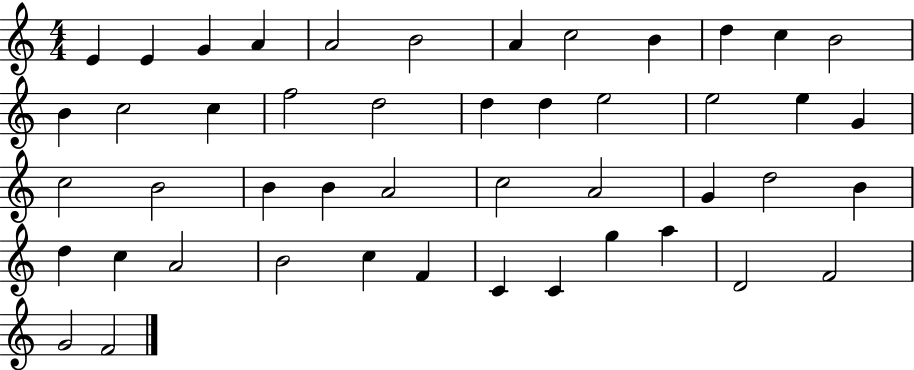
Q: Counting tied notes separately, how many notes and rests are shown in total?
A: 47